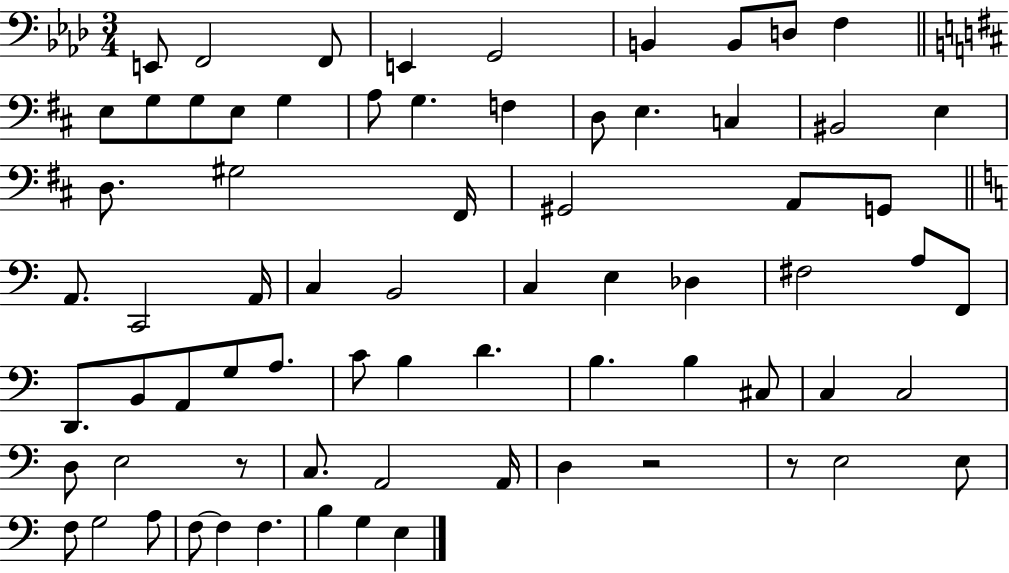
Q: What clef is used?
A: bass